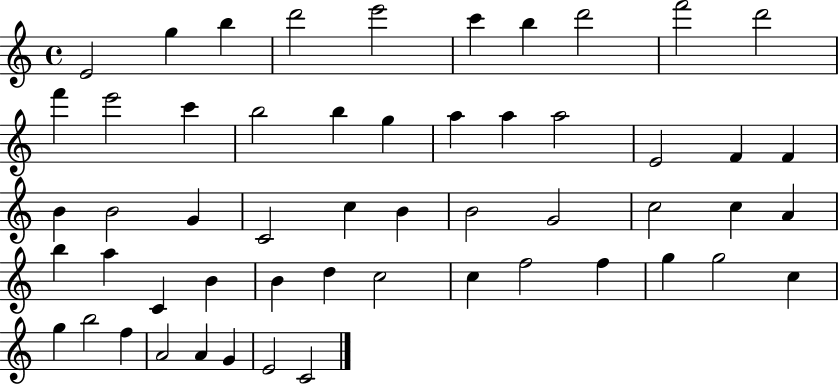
{
  \clef treble
  \time 4/4
  \defaultTimeSignature
  \key c \major
  e'2 g''4 b''4 | d'''2 e'''2 | c'''4 b''4 d'''2 | f'''2 d'''2 | \break f'''4 e'''2 c'''4 | b''2 b''4 g''4 | a''4 a''4 a''2 | e'2 f'4 f'4 | \break b'4 b'2 g'4 | c'2 c''4 b'4 | b'2 g'2 | c''2 c''4 a'4 | \break b''4 a''4 c'4 b'4 | b'4 d''4 c''2 | c''4 f''2 f''4 | g''4 g''2 c''4 | \break g''4 b''2 f''4 | a'2 a'4 g'4 | e'2 c'2 | \bar "|."
}